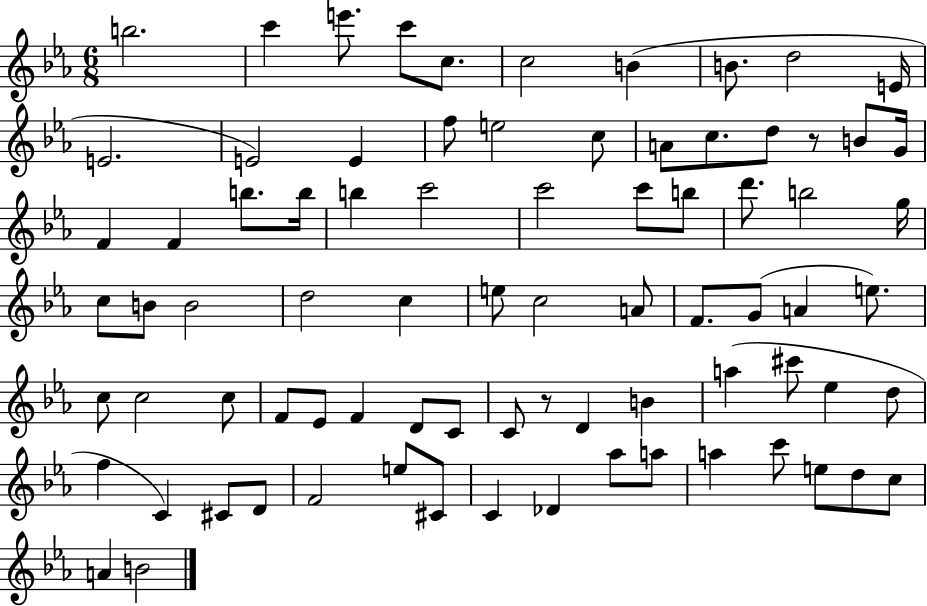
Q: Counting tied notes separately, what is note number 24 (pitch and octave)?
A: B5